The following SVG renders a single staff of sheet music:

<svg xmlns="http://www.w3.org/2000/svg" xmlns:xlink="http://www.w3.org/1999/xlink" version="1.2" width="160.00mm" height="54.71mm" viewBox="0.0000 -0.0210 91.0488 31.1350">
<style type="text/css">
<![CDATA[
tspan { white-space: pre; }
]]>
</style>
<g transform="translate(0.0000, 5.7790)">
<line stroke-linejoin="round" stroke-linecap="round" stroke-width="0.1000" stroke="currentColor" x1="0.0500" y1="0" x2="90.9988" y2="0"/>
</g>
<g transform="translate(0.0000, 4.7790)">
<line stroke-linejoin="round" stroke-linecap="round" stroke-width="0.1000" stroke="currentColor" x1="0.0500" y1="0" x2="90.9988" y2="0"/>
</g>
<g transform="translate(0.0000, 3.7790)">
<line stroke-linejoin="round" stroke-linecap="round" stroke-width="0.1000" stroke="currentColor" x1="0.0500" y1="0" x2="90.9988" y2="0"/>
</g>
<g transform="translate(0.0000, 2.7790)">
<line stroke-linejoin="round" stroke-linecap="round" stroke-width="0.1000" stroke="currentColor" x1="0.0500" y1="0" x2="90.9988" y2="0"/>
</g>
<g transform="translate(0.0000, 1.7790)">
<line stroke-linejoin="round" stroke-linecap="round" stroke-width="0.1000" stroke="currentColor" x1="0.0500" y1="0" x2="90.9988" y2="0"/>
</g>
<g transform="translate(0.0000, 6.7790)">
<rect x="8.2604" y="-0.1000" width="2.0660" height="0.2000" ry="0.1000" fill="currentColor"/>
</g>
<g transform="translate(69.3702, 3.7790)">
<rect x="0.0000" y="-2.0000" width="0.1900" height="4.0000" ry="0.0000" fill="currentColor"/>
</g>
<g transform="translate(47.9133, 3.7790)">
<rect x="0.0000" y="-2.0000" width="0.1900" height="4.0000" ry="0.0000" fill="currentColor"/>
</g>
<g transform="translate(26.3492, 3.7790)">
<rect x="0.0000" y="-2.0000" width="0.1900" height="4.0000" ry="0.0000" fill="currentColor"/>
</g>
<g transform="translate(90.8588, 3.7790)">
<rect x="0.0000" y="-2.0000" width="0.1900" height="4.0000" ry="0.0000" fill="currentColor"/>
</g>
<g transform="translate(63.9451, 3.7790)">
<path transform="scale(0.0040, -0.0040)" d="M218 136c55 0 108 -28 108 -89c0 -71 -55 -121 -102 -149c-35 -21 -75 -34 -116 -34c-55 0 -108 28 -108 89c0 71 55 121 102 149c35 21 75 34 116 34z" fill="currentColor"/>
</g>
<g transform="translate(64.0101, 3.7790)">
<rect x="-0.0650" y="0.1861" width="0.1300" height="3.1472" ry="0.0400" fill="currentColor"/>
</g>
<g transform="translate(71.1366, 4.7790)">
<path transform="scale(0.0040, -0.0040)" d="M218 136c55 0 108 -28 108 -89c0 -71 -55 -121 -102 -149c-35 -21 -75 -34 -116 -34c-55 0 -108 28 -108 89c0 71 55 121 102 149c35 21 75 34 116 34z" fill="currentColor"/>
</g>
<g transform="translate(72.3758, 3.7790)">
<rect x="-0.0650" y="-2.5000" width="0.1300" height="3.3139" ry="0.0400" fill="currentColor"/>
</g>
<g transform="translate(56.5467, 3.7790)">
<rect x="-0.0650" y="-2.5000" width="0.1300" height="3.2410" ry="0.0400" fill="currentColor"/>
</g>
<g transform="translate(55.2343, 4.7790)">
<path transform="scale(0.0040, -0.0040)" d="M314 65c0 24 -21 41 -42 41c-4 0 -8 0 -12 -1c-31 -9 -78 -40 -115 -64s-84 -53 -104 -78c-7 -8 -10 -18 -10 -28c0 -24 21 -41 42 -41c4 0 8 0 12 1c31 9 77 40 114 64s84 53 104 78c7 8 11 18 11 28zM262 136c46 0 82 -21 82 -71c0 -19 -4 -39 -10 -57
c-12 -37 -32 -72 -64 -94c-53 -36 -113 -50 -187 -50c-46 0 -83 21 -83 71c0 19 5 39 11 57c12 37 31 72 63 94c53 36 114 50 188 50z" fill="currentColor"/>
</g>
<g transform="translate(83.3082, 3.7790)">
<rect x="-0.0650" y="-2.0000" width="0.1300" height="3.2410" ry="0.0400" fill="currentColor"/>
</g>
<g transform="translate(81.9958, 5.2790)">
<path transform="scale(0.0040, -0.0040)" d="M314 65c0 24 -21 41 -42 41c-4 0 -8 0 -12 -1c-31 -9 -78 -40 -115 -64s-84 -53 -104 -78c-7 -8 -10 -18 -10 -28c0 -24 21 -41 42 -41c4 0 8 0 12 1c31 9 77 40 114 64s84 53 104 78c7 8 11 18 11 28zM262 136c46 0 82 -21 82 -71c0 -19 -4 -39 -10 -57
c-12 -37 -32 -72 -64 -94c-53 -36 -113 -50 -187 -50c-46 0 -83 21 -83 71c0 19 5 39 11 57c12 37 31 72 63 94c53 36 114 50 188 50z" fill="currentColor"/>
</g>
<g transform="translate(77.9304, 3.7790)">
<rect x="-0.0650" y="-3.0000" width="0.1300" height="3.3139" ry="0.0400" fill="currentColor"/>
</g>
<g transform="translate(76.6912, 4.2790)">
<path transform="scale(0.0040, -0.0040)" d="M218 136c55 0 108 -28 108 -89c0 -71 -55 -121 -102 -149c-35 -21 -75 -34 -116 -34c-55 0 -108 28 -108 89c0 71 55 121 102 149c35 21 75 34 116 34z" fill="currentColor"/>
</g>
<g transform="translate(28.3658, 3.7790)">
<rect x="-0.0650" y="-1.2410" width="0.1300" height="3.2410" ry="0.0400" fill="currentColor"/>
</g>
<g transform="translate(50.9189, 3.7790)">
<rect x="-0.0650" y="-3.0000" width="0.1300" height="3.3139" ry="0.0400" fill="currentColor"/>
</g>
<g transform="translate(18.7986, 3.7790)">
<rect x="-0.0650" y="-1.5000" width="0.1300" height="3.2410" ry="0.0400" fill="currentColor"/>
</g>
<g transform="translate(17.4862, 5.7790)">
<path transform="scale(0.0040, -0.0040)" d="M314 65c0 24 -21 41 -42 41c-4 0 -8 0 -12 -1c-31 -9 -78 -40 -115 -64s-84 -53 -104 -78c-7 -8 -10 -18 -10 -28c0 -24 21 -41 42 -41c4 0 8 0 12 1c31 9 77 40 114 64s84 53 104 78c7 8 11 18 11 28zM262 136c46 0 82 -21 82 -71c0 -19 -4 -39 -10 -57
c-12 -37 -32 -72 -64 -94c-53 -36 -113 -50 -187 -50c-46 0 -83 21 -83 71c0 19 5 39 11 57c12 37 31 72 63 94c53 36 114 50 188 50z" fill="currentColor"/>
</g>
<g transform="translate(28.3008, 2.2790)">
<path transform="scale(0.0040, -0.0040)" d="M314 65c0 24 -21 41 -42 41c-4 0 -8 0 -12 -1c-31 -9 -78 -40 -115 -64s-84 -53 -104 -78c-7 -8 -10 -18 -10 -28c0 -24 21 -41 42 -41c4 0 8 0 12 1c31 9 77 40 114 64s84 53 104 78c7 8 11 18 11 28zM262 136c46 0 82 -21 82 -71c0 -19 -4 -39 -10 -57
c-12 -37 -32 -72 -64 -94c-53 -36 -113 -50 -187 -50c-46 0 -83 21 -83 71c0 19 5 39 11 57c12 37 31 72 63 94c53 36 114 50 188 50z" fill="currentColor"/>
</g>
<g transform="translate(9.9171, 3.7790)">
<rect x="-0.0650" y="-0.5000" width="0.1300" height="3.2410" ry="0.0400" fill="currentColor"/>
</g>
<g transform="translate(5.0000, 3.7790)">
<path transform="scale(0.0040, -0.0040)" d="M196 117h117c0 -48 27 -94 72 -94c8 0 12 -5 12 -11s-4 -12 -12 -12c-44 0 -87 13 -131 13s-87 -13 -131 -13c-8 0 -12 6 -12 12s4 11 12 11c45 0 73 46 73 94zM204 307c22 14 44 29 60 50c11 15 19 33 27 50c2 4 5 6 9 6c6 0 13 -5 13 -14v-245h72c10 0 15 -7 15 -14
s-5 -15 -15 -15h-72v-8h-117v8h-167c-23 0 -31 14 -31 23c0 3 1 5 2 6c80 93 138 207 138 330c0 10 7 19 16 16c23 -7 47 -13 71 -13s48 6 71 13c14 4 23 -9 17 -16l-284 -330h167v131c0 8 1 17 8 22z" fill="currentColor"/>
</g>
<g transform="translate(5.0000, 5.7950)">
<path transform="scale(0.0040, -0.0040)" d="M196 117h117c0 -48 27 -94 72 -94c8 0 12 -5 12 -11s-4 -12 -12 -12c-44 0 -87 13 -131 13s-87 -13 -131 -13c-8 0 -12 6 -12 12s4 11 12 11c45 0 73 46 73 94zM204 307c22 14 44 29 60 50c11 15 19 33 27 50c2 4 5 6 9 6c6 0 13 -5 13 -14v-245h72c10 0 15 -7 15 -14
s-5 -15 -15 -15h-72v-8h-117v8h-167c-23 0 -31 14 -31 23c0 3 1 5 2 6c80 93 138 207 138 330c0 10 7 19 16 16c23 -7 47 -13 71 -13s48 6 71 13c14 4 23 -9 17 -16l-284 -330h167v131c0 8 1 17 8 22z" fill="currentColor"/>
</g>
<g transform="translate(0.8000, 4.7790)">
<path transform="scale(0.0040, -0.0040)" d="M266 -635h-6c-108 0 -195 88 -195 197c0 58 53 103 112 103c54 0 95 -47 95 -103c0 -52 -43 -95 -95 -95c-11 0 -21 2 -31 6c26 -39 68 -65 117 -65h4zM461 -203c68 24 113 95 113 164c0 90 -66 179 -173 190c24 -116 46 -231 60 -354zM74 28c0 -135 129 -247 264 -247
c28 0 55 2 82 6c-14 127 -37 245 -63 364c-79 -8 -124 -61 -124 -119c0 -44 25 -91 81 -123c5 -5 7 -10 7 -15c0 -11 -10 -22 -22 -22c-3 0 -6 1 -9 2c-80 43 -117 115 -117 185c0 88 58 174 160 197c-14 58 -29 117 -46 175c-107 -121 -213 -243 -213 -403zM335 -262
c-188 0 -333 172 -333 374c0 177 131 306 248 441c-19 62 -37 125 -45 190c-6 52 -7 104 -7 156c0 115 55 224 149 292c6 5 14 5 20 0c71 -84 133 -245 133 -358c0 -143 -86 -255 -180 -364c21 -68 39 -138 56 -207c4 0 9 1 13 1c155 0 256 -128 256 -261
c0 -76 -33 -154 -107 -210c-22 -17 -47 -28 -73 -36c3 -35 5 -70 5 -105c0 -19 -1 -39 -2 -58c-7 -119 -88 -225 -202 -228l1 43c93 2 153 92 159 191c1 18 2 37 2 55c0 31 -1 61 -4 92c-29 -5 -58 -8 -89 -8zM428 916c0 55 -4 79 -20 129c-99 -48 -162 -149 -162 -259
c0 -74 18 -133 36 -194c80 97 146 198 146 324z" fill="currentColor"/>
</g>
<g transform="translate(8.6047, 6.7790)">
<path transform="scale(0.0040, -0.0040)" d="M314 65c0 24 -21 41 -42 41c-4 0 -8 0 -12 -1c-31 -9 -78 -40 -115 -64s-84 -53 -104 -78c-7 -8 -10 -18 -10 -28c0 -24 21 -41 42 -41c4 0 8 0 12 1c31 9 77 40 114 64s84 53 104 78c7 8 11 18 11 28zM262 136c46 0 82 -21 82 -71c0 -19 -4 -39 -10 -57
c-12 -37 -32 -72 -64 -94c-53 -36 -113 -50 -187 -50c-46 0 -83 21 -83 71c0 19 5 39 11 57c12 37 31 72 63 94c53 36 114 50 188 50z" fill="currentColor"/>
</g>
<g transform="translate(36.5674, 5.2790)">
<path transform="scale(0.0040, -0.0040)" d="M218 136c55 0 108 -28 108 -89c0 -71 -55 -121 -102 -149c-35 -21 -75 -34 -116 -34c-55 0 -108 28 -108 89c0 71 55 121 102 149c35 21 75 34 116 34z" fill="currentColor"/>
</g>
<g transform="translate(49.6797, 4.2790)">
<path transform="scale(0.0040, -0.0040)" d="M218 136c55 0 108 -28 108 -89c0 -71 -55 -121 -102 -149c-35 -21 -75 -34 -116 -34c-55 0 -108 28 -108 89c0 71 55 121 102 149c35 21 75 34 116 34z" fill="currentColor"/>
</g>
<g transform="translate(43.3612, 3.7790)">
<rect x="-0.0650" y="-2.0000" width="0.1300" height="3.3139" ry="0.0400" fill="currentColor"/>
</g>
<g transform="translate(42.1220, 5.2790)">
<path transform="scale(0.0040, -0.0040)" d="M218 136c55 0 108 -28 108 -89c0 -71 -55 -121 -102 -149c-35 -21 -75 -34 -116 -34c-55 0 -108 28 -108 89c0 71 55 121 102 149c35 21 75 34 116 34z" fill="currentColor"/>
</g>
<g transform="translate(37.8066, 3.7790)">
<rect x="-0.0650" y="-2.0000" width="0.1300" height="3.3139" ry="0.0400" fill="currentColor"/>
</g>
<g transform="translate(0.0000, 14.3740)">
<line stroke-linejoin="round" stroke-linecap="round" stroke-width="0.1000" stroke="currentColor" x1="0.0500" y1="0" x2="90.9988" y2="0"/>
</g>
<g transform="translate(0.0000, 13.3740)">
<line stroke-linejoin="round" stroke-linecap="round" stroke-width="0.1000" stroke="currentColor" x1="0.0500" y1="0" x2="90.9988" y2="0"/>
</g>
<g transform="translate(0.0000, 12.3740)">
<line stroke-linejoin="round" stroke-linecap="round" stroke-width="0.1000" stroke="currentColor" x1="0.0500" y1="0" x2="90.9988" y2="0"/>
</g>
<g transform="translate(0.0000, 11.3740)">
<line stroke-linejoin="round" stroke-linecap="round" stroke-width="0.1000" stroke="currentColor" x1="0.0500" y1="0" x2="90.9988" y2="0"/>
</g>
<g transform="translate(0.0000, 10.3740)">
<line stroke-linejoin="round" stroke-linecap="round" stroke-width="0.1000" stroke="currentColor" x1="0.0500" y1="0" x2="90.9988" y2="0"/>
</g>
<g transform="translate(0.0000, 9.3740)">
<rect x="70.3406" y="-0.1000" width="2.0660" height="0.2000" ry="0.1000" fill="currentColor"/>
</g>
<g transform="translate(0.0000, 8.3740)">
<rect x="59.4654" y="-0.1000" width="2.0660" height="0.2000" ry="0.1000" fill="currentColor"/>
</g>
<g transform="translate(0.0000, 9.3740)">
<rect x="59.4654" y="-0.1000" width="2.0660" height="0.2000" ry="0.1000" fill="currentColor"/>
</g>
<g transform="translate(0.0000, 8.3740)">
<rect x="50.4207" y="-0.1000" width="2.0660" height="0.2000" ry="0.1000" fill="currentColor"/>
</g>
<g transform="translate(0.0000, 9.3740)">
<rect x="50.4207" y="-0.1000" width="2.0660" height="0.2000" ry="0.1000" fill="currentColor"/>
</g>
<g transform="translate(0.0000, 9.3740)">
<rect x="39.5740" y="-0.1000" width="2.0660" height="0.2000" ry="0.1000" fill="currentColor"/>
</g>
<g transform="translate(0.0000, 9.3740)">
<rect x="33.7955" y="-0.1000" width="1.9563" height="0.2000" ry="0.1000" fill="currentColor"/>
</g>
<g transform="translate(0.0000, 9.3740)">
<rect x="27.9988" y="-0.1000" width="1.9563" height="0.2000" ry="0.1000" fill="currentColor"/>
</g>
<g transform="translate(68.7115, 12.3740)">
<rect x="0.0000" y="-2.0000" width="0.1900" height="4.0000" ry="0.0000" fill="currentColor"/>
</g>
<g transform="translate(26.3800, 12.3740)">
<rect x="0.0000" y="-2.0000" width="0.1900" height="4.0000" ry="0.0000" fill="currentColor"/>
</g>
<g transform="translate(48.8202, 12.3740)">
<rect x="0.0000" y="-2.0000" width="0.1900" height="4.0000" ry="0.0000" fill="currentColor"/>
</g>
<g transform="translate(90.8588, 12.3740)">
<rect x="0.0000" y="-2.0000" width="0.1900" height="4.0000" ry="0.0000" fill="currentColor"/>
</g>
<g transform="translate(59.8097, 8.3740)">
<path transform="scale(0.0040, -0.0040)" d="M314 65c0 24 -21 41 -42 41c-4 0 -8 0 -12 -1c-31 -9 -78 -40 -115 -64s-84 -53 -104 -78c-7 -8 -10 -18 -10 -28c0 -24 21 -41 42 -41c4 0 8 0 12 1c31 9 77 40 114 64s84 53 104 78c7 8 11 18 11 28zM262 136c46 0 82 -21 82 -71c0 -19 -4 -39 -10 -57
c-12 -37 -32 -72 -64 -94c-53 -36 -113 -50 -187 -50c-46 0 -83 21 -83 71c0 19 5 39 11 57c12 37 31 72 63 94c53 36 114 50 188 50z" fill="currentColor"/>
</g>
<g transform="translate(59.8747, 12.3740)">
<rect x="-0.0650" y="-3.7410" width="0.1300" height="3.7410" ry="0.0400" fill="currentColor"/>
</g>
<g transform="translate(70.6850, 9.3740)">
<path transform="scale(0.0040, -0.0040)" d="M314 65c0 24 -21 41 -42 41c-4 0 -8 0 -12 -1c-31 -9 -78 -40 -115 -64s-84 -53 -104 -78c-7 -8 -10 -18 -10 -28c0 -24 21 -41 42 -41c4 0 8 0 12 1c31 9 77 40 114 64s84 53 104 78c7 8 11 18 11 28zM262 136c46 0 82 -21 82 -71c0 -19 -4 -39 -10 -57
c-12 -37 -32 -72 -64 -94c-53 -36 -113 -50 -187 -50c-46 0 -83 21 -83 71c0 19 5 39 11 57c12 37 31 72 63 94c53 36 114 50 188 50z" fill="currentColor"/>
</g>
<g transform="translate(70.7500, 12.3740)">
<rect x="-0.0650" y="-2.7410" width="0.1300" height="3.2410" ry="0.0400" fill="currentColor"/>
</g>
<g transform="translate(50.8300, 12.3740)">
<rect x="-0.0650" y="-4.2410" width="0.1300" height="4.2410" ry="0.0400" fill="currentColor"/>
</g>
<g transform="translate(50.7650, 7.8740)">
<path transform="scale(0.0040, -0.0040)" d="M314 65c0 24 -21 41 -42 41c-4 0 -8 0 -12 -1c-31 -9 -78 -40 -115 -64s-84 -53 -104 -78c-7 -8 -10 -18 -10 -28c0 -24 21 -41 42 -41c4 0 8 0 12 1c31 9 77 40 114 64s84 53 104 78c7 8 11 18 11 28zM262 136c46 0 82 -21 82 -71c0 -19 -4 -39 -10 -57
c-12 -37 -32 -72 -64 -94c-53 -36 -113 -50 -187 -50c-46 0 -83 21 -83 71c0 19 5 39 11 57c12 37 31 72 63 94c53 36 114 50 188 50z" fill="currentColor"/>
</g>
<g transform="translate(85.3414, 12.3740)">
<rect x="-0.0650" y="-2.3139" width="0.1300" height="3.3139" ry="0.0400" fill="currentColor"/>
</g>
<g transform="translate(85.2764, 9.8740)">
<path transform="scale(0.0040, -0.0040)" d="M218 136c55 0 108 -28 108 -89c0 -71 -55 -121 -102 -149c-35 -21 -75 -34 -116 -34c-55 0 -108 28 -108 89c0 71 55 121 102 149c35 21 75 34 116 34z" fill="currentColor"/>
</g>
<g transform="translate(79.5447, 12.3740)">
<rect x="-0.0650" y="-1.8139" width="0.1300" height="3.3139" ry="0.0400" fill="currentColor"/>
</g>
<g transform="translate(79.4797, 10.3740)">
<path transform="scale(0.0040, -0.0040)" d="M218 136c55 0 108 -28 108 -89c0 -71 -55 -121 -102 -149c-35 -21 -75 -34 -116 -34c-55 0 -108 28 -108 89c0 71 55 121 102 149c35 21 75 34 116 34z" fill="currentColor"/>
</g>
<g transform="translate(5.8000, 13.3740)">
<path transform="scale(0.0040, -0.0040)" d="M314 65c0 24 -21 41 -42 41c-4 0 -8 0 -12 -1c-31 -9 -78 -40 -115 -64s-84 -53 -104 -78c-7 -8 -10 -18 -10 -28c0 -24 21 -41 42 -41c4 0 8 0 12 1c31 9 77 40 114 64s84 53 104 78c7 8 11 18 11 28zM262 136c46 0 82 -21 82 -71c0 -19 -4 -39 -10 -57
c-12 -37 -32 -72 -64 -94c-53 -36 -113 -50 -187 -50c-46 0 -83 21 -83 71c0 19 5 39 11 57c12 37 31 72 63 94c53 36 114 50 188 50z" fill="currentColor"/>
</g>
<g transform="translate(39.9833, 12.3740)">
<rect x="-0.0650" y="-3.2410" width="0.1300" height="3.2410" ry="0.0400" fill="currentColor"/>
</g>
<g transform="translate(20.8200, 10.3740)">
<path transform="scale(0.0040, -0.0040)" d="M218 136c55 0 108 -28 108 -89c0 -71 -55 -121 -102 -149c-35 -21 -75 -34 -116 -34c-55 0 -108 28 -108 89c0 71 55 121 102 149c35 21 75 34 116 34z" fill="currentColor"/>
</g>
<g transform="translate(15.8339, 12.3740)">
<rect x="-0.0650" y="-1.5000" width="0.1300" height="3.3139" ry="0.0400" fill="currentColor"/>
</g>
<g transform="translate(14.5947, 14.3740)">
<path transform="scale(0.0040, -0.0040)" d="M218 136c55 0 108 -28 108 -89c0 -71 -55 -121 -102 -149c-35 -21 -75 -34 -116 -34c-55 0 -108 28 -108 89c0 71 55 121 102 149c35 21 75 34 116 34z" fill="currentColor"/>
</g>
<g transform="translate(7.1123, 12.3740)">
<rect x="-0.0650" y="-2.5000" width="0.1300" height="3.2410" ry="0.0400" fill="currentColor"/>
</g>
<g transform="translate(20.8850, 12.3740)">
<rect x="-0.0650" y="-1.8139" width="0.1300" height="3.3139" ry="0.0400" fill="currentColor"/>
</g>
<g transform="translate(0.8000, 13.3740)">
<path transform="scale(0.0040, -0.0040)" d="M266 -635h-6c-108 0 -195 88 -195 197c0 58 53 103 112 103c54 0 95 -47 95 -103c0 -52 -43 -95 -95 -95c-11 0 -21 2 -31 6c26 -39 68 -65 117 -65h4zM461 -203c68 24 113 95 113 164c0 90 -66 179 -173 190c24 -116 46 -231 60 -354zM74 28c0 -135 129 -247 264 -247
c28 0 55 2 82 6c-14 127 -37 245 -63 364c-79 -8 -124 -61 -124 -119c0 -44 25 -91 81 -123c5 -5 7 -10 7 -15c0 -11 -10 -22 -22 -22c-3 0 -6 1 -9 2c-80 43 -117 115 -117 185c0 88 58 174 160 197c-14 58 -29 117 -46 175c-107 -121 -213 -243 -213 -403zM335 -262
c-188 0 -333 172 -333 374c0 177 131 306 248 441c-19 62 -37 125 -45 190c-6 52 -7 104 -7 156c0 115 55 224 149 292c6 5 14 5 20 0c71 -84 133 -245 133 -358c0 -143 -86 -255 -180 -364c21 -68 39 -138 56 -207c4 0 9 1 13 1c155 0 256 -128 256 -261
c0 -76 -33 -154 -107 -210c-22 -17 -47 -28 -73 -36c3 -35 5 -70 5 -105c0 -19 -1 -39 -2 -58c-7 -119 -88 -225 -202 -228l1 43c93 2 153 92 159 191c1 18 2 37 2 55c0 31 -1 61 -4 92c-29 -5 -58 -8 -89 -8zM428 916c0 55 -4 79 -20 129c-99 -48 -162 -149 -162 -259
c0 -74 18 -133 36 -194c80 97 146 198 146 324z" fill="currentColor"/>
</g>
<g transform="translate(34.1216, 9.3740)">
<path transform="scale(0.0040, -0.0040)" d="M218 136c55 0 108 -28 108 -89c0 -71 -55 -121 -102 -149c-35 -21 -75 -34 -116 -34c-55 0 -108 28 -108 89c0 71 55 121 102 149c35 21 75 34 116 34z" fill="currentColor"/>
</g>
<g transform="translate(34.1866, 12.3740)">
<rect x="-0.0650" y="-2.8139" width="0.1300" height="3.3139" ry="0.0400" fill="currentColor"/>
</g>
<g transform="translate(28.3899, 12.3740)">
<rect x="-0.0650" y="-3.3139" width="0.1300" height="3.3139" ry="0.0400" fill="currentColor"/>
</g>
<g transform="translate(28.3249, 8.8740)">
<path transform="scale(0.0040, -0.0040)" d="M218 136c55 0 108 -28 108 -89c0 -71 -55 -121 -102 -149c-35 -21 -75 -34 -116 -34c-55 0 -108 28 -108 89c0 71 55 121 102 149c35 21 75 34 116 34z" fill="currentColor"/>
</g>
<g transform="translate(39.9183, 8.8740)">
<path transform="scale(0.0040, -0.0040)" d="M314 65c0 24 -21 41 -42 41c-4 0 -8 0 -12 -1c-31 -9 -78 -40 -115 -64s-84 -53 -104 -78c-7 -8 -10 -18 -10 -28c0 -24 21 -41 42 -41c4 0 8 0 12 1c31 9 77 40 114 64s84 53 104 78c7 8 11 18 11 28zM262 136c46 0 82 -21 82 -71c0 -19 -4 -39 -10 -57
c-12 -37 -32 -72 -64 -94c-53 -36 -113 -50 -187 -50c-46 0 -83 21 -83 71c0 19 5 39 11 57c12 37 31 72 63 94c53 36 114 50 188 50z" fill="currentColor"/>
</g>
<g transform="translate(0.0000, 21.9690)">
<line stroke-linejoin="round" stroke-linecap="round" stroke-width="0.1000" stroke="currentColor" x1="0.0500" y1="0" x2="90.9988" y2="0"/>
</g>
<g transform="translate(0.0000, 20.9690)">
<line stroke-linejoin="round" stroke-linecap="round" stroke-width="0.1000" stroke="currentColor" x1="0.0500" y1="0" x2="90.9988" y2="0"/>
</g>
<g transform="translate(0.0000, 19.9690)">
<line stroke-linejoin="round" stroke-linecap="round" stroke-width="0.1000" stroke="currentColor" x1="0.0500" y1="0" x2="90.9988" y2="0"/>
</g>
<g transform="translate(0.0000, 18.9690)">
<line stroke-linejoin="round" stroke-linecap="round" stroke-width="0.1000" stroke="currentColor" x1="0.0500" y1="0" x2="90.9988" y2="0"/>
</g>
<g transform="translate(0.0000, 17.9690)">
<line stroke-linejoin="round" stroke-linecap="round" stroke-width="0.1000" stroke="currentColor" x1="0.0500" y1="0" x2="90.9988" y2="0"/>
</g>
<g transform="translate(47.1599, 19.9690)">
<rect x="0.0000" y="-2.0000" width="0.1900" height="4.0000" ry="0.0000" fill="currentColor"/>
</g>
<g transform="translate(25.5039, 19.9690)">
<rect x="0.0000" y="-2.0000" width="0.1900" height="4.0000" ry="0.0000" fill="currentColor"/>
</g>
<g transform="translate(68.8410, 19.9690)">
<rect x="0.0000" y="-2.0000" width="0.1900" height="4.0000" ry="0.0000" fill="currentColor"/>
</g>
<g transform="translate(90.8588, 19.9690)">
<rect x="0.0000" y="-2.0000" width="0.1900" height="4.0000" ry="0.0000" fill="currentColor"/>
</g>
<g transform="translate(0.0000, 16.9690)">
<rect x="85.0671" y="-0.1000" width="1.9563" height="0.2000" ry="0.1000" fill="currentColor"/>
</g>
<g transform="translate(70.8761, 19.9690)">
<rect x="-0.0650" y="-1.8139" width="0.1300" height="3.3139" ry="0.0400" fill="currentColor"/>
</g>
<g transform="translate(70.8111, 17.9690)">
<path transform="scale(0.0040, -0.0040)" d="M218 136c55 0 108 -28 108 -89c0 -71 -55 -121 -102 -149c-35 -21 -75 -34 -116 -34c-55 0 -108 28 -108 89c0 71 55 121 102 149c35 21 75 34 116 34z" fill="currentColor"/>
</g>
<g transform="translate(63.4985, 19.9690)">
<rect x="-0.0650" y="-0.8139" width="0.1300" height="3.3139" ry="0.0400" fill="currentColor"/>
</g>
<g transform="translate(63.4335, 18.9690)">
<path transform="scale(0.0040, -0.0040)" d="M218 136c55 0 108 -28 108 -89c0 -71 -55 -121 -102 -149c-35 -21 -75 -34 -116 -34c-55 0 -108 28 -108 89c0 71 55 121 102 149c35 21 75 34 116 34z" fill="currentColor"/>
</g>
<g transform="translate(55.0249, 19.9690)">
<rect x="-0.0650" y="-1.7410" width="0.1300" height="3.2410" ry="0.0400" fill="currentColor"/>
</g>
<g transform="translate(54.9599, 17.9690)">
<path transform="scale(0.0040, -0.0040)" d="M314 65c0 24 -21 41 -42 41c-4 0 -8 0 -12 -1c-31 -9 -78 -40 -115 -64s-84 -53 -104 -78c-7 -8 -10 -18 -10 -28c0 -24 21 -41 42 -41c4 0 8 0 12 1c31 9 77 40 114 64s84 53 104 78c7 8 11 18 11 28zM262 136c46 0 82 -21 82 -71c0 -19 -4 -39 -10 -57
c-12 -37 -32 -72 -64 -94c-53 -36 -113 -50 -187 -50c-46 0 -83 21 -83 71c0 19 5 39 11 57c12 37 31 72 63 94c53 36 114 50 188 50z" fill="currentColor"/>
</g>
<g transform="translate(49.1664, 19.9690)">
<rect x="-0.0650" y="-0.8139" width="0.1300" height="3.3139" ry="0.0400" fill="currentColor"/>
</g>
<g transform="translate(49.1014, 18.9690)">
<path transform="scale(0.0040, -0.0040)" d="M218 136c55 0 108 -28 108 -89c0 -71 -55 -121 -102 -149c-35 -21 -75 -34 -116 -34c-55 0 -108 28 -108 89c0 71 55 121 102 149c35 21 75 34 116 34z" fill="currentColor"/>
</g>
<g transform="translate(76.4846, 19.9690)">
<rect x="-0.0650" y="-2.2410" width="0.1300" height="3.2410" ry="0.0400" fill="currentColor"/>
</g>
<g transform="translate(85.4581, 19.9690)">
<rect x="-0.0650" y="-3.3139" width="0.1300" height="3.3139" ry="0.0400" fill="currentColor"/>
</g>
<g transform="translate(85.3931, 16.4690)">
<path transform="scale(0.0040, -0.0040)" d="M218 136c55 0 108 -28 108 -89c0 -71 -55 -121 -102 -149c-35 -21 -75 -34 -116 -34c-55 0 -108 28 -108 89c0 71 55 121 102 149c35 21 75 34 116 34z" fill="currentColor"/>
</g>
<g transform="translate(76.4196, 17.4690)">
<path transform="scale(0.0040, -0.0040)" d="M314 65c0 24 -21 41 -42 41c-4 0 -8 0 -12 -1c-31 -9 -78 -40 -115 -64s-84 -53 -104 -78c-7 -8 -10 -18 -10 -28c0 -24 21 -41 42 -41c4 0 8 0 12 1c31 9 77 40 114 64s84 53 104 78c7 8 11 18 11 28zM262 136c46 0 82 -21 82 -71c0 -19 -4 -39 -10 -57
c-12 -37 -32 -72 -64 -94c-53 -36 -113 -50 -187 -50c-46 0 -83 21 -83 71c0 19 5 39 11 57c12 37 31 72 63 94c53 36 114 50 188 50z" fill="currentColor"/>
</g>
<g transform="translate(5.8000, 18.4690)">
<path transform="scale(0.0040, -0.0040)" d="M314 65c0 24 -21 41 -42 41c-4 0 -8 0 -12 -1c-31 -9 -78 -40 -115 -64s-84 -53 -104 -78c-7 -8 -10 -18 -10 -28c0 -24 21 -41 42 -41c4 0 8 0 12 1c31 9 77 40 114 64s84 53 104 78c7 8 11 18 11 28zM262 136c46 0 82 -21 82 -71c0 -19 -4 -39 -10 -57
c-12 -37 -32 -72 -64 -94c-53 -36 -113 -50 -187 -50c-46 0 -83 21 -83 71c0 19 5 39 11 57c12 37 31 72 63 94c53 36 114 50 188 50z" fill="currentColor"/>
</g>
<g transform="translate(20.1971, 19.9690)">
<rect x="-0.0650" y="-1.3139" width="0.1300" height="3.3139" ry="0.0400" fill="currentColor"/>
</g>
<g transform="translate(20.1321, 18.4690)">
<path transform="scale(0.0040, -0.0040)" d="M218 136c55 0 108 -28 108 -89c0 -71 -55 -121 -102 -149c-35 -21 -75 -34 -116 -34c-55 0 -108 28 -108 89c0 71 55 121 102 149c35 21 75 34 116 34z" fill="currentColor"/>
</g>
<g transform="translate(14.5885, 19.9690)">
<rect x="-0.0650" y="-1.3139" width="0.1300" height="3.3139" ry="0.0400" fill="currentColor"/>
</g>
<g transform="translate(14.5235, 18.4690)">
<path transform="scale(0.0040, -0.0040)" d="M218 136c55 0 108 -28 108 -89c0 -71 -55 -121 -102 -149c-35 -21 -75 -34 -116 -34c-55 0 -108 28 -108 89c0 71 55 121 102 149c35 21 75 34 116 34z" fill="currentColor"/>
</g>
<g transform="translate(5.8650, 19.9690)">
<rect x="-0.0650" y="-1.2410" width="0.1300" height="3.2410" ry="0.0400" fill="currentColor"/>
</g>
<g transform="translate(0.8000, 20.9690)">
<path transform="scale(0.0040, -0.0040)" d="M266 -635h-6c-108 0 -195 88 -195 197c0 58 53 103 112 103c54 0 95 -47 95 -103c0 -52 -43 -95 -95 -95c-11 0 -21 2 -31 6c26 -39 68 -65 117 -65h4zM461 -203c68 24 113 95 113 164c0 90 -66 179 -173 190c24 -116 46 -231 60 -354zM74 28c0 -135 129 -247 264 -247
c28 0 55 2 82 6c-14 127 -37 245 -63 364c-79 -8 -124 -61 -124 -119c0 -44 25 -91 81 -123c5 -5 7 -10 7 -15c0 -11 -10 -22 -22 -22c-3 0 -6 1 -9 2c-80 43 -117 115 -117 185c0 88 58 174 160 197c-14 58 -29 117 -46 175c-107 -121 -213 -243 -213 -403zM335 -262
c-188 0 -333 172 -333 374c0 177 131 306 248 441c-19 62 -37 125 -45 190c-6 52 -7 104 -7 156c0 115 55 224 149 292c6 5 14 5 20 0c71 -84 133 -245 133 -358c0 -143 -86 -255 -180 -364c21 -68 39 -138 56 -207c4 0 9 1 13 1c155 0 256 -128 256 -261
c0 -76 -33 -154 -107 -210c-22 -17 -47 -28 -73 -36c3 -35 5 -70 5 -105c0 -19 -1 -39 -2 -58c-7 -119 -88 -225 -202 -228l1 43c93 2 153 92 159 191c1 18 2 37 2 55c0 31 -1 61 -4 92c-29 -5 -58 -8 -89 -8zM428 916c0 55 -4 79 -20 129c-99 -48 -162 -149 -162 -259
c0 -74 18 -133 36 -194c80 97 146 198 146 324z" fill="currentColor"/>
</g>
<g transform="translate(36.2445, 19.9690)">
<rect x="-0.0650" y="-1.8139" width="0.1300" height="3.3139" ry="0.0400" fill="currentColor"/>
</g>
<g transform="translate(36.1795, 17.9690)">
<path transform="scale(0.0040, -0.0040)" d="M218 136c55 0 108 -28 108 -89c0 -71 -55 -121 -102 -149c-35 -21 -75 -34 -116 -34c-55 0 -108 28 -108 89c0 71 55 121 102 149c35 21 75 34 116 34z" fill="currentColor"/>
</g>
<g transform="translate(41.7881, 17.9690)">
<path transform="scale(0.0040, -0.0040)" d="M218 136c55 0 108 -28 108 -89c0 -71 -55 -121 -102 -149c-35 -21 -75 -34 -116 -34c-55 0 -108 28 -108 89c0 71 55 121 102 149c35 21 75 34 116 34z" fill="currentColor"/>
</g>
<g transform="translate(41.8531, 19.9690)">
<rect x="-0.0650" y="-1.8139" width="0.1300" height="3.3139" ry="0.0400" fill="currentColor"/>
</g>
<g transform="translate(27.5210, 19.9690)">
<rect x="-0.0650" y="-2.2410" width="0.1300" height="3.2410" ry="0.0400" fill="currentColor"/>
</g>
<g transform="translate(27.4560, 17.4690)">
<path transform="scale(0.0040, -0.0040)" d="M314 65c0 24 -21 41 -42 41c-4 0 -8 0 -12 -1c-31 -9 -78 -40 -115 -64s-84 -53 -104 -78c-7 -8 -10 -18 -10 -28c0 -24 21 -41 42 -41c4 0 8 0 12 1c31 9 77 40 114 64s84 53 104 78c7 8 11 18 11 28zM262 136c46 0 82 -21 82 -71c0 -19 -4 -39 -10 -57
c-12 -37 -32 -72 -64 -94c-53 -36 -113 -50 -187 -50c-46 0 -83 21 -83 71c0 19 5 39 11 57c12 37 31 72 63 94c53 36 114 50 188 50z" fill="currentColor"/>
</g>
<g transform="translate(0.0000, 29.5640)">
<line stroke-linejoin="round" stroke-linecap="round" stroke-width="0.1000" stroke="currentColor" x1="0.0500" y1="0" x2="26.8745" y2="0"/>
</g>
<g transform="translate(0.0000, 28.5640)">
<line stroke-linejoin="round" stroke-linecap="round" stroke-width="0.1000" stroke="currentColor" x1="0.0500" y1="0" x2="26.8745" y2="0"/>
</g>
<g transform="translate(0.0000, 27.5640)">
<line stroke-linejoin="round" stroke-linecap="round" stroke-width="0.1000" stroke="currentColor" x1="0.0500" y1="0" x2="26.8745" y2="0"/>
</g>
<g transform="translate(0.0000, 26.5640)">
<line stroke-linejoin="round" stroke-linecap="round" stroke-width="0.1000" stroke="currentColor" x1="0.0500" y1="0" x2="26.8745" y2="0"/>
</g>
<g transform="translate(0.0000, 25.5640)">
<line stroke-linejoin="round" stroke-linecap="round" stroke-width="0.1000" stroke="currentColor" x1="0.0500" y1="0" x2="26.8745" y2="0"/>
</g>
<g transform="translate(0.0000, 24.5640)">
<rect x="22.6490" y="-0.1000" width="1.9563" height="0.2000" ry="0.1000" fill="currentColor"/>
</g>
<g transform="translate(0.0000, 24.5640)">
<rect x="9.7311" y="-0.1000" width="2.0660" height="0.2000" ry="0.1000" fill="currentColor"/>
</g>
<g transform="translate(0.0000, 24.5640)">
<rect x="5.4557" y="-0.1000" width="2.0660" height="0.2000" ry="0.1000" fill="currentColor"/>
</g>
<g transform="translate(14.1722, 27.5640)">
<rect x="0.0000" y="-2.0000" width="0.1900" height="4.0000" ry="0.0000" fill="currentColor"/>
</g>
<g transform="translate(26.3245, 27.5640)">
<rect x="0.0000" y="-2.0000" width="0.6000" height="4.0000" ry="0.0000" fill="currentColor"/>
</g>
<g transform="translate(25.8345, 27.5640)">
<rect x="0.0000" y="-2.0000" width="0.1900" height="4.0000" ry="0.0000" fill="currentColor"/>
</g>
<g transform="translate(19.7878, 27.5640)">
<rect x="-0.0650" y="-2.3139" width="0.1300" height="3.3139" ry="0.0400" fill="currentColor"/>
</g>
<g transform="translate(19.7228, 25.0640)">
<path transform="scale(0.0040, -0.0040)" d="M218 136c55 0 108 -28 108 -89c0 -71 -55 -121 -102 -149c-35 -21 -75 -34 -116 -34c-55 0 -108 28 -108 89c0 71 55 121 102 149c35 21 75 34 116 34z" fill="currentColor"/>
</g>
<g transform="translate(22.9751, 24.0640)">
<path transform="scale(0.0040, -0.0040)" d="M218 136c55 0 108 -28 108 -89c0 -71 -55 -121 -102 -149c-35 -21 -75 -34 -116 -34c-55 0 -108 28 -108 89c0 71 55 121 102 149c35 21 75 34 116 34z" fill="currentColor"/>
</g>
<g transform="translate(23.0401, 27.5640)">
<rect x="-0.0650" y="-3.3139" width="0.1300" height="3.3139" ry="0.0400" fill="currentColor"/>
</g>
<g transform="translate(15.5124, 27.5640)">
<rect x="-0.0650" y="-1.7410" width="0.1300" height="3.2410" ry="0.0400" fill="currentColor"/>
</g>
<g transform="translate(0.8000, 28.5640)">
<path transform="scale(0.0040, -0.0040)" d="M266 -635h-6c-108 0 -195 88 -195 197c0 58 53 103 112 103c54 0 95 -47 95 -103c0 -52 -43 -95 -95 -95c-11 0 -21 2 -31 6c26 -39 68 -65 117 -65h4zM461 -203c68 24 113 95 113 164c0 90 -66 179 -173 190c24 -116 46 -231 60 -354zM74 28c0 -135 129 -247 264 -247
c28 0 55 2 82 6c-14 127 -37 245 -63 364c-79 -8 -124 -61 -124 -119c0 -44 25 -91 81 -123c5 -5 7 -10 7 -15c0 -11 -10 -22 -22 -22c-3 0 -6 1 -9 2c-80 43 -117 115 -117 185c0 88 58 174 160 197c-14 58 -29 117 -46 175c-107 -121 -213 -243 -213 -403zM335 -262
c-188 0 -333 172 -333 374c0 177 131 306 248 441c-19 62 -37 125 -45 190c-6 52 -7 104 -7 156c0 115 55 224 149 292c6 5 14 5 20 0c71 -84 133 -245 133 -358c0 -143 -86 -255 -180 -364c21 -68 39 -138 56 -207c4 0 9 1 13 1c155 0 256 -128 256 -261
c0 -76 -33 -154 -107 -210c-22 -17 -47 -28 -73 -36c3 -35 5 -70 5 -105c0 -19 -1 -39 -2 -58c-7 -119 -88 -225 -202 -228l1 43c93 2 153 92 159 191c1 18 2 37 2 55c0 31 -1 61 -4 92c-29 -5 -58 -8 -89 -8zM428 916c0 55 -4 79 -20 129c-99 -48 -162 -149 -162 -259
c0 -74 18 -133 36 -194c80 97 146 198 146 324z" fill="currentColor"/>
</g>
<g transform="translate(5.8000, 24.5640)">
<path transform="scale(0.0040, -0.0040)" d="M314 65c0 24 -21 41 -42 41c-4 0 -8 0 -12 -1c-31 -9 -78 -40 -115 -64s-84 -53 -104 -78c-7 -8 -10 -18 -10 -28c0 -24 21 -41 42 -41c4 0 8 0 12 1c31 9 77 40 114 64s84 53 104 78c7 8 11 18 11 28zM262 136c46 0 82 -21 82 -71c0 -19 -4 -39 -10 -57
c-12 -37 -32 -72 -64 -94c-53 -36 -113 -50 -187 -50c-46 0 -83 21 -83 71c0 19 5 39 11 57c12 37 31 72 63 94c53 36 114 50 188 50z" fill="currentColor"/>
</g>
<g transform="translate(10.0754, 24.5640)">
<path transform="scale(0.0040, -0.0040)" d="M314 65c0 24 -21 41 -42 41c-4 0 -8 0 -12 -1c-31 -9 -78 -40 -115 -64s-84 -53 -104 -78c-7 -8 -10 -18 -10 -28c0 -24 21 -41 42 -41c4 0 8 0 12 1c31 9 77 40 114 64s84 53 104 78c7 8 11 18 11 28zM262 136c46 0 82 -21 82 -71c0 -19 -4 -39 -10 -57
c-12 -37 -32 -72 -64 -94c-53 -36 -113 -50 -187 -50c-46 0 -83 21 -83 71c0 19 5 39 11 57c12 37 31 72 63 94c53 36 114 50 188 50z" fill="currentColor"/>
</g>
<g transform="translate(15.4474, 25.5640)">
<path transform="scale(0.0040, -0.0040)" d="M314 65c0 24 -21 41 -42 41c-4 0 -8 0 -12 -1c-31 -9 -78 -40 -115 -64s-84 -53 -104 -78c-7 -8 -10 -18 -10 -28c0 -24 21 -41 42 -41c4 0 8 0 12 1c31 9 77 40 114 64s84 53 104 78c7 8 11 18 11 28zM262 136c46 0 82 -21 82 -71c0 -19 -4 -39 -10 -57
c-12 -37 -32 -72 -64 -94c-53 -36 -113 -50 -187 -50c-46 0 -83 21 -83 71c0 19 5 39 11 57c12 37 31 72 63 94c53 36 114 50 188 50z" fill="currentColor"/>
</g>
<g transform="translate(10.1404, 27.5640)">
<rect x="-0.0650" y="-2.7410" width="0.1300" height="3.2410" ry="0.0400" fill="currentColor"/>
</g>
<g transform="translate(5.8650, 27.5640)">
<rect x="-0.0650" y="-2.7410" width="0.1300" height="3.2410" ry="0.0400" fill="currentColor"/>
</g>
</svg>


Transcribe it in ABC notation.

X:1
T:
M:4/4
L:1/8
K:C
C4 E4 | e4 F2 F2 | A2 G4 B2 | G2 A2 F4 |
G4 E2 f2 | b2 a2 b4 | d'4 c'4 | a4 f2 g2 |
e4 e2 e2 | g4 f2 f2 | d2 f4 d2 | f2 g4 b2 |
a4 a4 | f4 g2 b2 |]